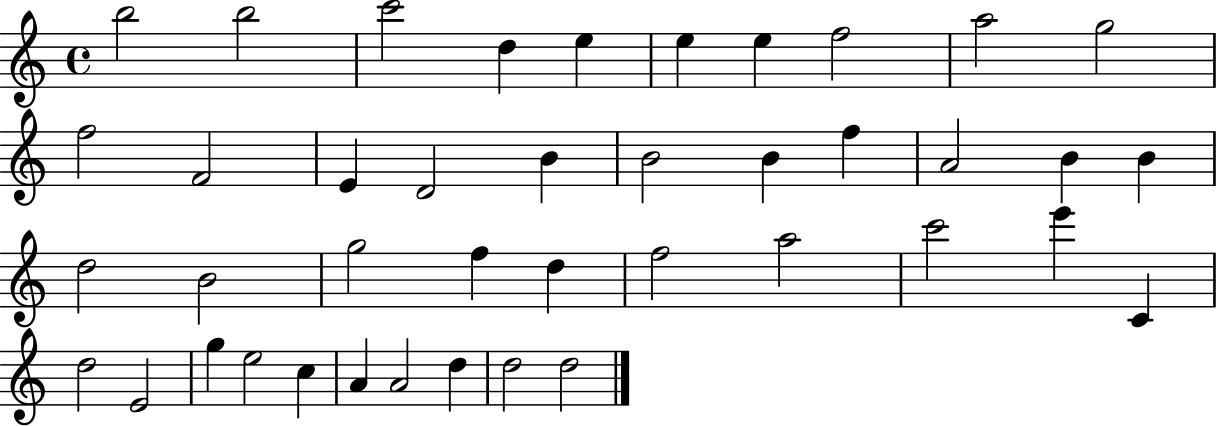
X:1
T:
M:C
L:1/8
K:C
b4 b4 | c'4 d2 e2 | e2 e2 f4 | a4 g4 |
f4 F4 | E2 D4 B2 | B4 B2 f2 | A4 B2 B2 |
d4 B4 | g4 f2 d2 | f4 a4 | c'4 e'2 C2 |
d4 E4 | g2 e4 c2 | A2 A4 d2 | d4 d4 |]